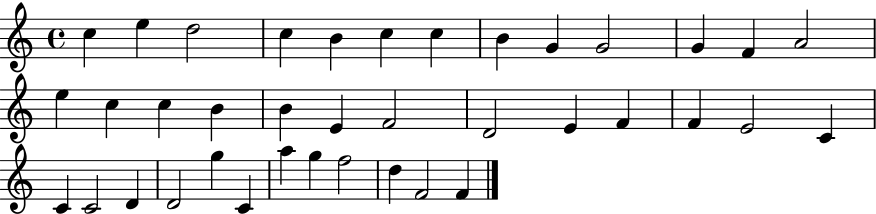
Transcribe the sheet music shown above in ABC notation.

X:1
T:
M:C
L:1/8
K:C
c2 e2 d4 | c2 B2 c2 c2 | B2 G2 G4 | G2 F2 A4 |
e2 c2 c2 B2 | B2 E2 F4 | D4 E2 F2 | F2 E4 C2 |
C2 C4 D2 | D4 g2 C2 | a2 g2 f4 | d2 F4 F2 |]